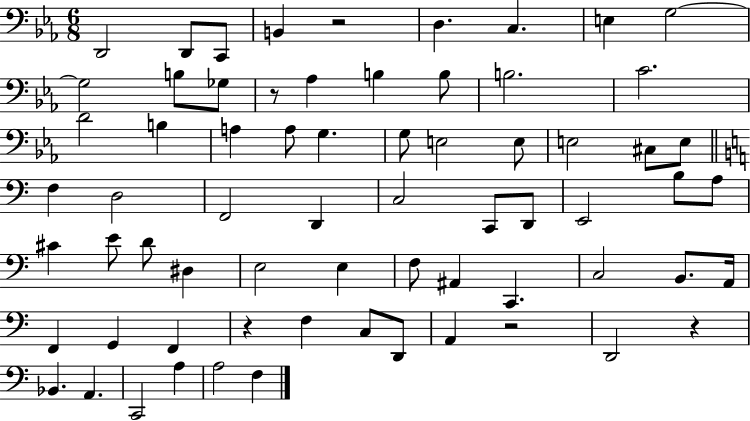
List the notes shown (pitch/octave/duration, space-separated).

D2/h D2/e C2/e B2/q R/h D3/q. C3/q. E3/q G3/h G3/h B3/e Gb3/e R/e Ab3/q B3/q B3/e B3/h. C4/h. D4/h B3/q A3/q A3/e G3/q. G3/e E3/h E3/e E3/h C#3/e E3/e F3/q D3/h F2/h D2/q C3/h C2/e D2/e E2/h B3/e A3/e C#4/q E4/e D4/e D#3/q E3/h E3/q F3/e A#2/q C2/q. C3/h B2/e. A2/s F2/q G2/q F2/q R/q F3/q C3/e D2/e A2/q R/h D2/h R/q Bb2/q. A2/q. C2/h A3/q A3/h F3/q